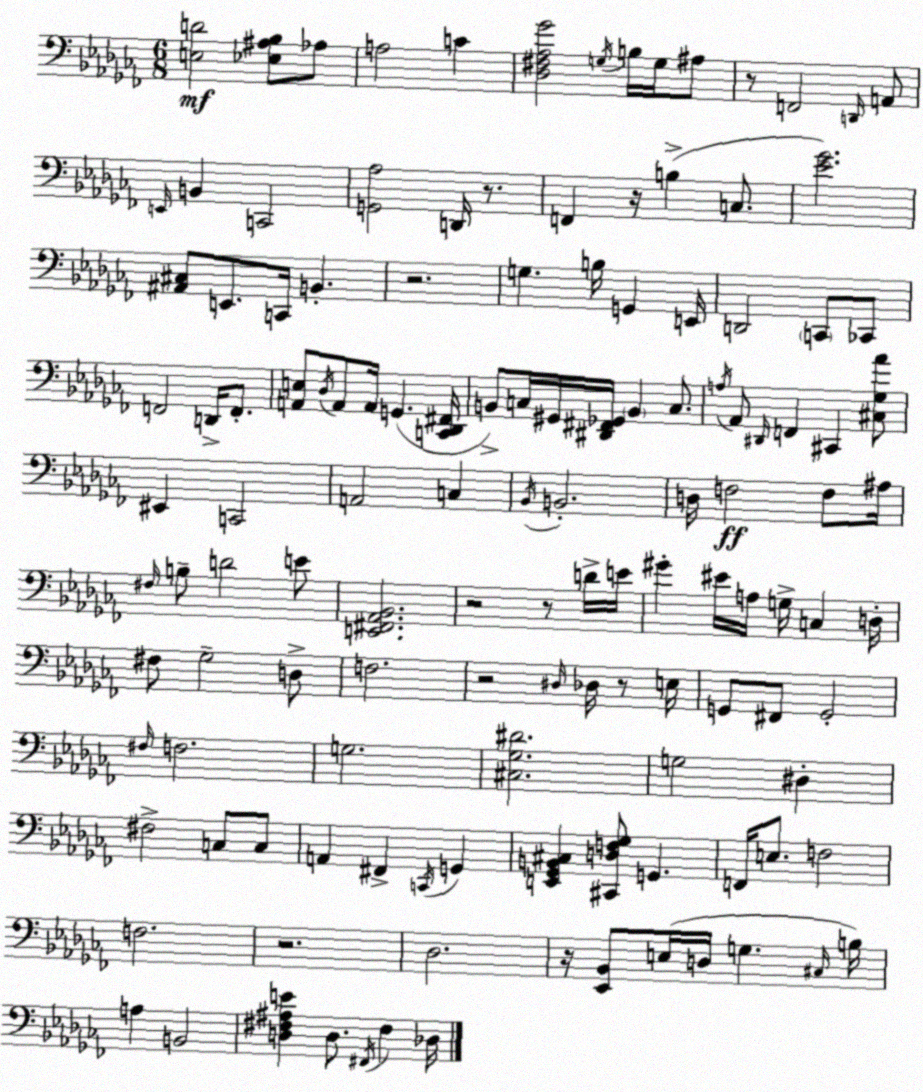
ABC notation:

X:1
T:
M:6/8
L:1/8
K:Abm clef=bass
!mf![=E,=D]4 [_E,^A,B,] _A, | =A,4 =C2 | [D,^F,A,G]4 {/=G,/2} =B,/2 =G,/2 ^A, | z =F,,4 {=D,,/2} =A,, |
{=E,,/2} =B,,2 =C,,4 | [=G,,A,]4 =D,,/2 z3/2 | =F,,2 z/2 (!accent!=B,2 =C,3/2 | [EG]6) |
[^A,,^C,] =E,,3/2 =C,,/2 .=B,,3 | z6 | =G,3 =B,/2 =G,,2 =E,,/2 | =D,,4 =C,, _C,, |
=F,,4 !accent!=D,,/2 .=F,,3/2 | [=A,,=E,] {/D,/2} =A,, =A,,/2 (=G,,3 [=C,,D,,^F,,]/2 | !accent!=B,,) =C,/2 ^G,,/2 [^D,,^F,,_G,,]/2 =B,,2 =C,3/2 | {/=A,/2} _A,, {^D,,/2} =F,,2 ^C,,2 [^C,G,_A] |
^E,,2 =C,,4 | =A,,4 =C,2 | {/B,,/2} .=B,,6 | =D,/2 !ff!=F,4 =F, ^A,/2 |
{^F,/2} !tenuto!=B, =D4 =E | [=E,,^F,,A,,B,,]6 | z4 z !accent!=D/2 =E/2 | .^G2 ^E/2 =A,/2 !accent!=G,/2 =C,2 .=D,/2 |
^F, !tenuto!G,4 !accent!=D, | =F,6 | z4 {^D,/2} _D,/2 z =E,/2 | =G,, ^F,, .=G,,4 |
{^F,/2} =F,6 | =G,6 | [^C,G,^D]6 | =G,4 .^D,2 |
!accent!^F,4 =C, =C, | =A,,2 !accent!^F,,2 {/=C,,/2} =G,,2 | [=E,,G,,=B,,^C,]2 [^C,,=D,=F,G,] =G,,3 | =F,,/2 =E,3/2 =F,4 |
=F,6 | z6 | D,6 | z/2 [E,,B,,] (=E,/2 =D,/2 =G,3 {^C,/2} =B,/2) |
=A,2 =B,,4 | [=D,^F,^A,=E]2 =D,3/2 {/^F,,/2} ^F,2 _D,/2 |]